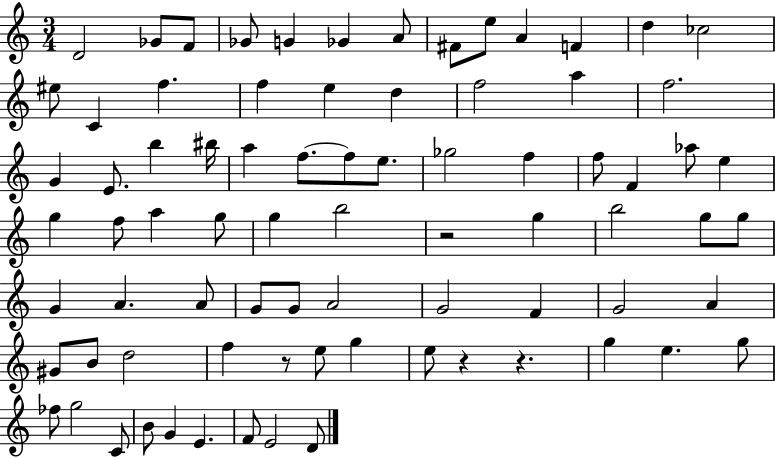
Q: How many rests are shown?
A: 4